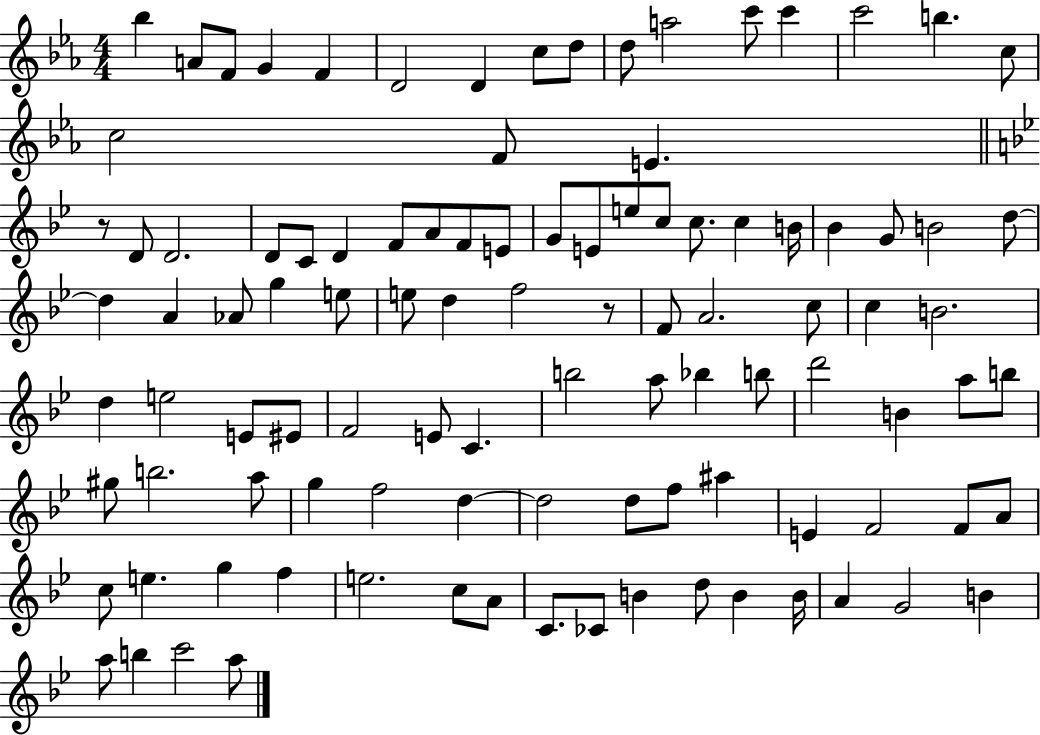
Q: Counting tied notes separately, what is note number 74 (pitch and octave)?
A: D5